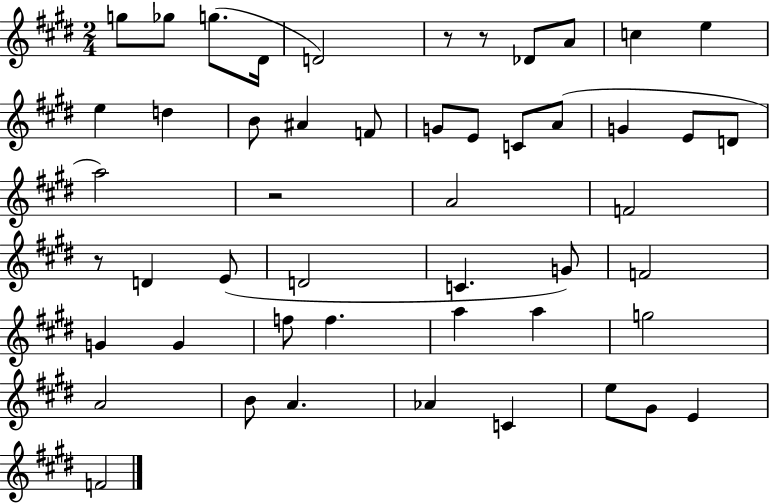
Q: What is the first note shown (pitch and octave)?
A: G5